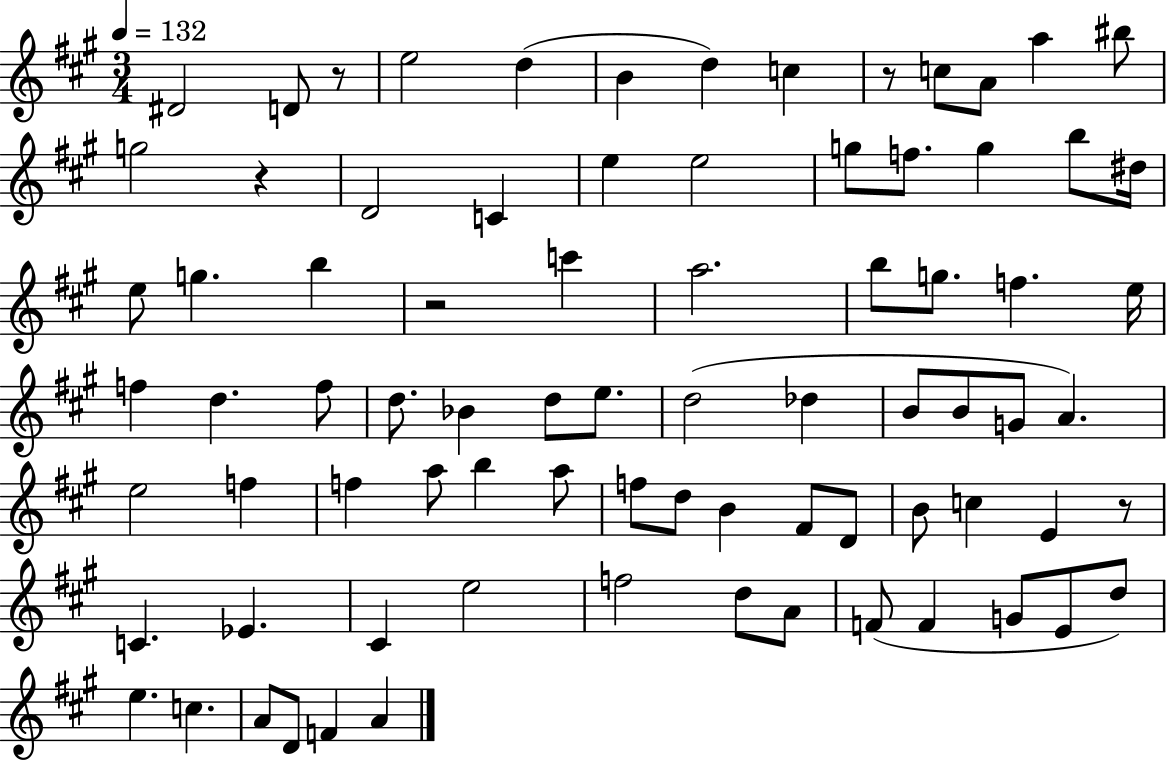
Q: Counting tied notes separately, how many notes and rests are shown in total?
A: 80